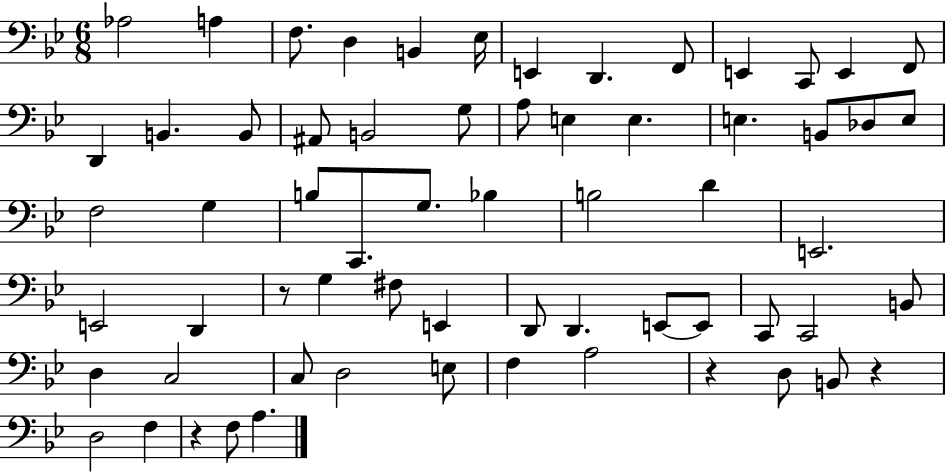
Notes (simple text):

Ab3/h A3/q F3/e. D3/q B2/q Eb3/s E2/q D2/q. F2/e E2/q C2/e E2/q F2/e D2/q B2/q. B2/e A#2/e B2/h G3/e A3/e E3/q E3/q. E3/q. B2/e Db3/e E3/e F3/h G3/q B3/e C2/e. G3/e. Bb3/q B3/h D4/q E2/h. E2/h D2/q R/e G3/q F#3/e E2/q D2/e D2/q. E2/e E2/e C2/e C2/h B2/e D3/q C3/h C3/e D3/h E3/e F3/q A3/h R/q D3/e B2/e R/q D3/h F3/q R/q F3/e A3/q.